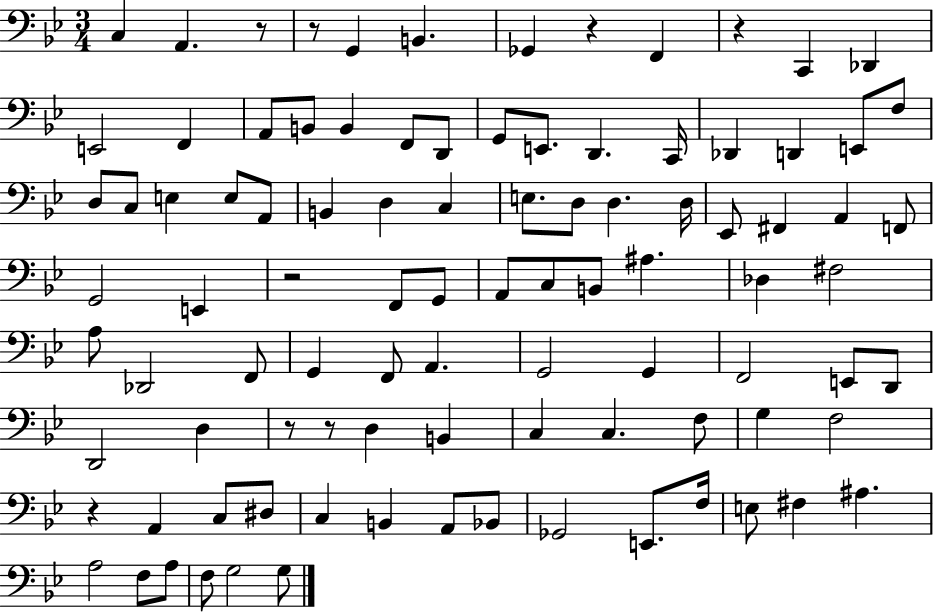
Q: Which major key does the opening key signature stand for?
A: Bb major